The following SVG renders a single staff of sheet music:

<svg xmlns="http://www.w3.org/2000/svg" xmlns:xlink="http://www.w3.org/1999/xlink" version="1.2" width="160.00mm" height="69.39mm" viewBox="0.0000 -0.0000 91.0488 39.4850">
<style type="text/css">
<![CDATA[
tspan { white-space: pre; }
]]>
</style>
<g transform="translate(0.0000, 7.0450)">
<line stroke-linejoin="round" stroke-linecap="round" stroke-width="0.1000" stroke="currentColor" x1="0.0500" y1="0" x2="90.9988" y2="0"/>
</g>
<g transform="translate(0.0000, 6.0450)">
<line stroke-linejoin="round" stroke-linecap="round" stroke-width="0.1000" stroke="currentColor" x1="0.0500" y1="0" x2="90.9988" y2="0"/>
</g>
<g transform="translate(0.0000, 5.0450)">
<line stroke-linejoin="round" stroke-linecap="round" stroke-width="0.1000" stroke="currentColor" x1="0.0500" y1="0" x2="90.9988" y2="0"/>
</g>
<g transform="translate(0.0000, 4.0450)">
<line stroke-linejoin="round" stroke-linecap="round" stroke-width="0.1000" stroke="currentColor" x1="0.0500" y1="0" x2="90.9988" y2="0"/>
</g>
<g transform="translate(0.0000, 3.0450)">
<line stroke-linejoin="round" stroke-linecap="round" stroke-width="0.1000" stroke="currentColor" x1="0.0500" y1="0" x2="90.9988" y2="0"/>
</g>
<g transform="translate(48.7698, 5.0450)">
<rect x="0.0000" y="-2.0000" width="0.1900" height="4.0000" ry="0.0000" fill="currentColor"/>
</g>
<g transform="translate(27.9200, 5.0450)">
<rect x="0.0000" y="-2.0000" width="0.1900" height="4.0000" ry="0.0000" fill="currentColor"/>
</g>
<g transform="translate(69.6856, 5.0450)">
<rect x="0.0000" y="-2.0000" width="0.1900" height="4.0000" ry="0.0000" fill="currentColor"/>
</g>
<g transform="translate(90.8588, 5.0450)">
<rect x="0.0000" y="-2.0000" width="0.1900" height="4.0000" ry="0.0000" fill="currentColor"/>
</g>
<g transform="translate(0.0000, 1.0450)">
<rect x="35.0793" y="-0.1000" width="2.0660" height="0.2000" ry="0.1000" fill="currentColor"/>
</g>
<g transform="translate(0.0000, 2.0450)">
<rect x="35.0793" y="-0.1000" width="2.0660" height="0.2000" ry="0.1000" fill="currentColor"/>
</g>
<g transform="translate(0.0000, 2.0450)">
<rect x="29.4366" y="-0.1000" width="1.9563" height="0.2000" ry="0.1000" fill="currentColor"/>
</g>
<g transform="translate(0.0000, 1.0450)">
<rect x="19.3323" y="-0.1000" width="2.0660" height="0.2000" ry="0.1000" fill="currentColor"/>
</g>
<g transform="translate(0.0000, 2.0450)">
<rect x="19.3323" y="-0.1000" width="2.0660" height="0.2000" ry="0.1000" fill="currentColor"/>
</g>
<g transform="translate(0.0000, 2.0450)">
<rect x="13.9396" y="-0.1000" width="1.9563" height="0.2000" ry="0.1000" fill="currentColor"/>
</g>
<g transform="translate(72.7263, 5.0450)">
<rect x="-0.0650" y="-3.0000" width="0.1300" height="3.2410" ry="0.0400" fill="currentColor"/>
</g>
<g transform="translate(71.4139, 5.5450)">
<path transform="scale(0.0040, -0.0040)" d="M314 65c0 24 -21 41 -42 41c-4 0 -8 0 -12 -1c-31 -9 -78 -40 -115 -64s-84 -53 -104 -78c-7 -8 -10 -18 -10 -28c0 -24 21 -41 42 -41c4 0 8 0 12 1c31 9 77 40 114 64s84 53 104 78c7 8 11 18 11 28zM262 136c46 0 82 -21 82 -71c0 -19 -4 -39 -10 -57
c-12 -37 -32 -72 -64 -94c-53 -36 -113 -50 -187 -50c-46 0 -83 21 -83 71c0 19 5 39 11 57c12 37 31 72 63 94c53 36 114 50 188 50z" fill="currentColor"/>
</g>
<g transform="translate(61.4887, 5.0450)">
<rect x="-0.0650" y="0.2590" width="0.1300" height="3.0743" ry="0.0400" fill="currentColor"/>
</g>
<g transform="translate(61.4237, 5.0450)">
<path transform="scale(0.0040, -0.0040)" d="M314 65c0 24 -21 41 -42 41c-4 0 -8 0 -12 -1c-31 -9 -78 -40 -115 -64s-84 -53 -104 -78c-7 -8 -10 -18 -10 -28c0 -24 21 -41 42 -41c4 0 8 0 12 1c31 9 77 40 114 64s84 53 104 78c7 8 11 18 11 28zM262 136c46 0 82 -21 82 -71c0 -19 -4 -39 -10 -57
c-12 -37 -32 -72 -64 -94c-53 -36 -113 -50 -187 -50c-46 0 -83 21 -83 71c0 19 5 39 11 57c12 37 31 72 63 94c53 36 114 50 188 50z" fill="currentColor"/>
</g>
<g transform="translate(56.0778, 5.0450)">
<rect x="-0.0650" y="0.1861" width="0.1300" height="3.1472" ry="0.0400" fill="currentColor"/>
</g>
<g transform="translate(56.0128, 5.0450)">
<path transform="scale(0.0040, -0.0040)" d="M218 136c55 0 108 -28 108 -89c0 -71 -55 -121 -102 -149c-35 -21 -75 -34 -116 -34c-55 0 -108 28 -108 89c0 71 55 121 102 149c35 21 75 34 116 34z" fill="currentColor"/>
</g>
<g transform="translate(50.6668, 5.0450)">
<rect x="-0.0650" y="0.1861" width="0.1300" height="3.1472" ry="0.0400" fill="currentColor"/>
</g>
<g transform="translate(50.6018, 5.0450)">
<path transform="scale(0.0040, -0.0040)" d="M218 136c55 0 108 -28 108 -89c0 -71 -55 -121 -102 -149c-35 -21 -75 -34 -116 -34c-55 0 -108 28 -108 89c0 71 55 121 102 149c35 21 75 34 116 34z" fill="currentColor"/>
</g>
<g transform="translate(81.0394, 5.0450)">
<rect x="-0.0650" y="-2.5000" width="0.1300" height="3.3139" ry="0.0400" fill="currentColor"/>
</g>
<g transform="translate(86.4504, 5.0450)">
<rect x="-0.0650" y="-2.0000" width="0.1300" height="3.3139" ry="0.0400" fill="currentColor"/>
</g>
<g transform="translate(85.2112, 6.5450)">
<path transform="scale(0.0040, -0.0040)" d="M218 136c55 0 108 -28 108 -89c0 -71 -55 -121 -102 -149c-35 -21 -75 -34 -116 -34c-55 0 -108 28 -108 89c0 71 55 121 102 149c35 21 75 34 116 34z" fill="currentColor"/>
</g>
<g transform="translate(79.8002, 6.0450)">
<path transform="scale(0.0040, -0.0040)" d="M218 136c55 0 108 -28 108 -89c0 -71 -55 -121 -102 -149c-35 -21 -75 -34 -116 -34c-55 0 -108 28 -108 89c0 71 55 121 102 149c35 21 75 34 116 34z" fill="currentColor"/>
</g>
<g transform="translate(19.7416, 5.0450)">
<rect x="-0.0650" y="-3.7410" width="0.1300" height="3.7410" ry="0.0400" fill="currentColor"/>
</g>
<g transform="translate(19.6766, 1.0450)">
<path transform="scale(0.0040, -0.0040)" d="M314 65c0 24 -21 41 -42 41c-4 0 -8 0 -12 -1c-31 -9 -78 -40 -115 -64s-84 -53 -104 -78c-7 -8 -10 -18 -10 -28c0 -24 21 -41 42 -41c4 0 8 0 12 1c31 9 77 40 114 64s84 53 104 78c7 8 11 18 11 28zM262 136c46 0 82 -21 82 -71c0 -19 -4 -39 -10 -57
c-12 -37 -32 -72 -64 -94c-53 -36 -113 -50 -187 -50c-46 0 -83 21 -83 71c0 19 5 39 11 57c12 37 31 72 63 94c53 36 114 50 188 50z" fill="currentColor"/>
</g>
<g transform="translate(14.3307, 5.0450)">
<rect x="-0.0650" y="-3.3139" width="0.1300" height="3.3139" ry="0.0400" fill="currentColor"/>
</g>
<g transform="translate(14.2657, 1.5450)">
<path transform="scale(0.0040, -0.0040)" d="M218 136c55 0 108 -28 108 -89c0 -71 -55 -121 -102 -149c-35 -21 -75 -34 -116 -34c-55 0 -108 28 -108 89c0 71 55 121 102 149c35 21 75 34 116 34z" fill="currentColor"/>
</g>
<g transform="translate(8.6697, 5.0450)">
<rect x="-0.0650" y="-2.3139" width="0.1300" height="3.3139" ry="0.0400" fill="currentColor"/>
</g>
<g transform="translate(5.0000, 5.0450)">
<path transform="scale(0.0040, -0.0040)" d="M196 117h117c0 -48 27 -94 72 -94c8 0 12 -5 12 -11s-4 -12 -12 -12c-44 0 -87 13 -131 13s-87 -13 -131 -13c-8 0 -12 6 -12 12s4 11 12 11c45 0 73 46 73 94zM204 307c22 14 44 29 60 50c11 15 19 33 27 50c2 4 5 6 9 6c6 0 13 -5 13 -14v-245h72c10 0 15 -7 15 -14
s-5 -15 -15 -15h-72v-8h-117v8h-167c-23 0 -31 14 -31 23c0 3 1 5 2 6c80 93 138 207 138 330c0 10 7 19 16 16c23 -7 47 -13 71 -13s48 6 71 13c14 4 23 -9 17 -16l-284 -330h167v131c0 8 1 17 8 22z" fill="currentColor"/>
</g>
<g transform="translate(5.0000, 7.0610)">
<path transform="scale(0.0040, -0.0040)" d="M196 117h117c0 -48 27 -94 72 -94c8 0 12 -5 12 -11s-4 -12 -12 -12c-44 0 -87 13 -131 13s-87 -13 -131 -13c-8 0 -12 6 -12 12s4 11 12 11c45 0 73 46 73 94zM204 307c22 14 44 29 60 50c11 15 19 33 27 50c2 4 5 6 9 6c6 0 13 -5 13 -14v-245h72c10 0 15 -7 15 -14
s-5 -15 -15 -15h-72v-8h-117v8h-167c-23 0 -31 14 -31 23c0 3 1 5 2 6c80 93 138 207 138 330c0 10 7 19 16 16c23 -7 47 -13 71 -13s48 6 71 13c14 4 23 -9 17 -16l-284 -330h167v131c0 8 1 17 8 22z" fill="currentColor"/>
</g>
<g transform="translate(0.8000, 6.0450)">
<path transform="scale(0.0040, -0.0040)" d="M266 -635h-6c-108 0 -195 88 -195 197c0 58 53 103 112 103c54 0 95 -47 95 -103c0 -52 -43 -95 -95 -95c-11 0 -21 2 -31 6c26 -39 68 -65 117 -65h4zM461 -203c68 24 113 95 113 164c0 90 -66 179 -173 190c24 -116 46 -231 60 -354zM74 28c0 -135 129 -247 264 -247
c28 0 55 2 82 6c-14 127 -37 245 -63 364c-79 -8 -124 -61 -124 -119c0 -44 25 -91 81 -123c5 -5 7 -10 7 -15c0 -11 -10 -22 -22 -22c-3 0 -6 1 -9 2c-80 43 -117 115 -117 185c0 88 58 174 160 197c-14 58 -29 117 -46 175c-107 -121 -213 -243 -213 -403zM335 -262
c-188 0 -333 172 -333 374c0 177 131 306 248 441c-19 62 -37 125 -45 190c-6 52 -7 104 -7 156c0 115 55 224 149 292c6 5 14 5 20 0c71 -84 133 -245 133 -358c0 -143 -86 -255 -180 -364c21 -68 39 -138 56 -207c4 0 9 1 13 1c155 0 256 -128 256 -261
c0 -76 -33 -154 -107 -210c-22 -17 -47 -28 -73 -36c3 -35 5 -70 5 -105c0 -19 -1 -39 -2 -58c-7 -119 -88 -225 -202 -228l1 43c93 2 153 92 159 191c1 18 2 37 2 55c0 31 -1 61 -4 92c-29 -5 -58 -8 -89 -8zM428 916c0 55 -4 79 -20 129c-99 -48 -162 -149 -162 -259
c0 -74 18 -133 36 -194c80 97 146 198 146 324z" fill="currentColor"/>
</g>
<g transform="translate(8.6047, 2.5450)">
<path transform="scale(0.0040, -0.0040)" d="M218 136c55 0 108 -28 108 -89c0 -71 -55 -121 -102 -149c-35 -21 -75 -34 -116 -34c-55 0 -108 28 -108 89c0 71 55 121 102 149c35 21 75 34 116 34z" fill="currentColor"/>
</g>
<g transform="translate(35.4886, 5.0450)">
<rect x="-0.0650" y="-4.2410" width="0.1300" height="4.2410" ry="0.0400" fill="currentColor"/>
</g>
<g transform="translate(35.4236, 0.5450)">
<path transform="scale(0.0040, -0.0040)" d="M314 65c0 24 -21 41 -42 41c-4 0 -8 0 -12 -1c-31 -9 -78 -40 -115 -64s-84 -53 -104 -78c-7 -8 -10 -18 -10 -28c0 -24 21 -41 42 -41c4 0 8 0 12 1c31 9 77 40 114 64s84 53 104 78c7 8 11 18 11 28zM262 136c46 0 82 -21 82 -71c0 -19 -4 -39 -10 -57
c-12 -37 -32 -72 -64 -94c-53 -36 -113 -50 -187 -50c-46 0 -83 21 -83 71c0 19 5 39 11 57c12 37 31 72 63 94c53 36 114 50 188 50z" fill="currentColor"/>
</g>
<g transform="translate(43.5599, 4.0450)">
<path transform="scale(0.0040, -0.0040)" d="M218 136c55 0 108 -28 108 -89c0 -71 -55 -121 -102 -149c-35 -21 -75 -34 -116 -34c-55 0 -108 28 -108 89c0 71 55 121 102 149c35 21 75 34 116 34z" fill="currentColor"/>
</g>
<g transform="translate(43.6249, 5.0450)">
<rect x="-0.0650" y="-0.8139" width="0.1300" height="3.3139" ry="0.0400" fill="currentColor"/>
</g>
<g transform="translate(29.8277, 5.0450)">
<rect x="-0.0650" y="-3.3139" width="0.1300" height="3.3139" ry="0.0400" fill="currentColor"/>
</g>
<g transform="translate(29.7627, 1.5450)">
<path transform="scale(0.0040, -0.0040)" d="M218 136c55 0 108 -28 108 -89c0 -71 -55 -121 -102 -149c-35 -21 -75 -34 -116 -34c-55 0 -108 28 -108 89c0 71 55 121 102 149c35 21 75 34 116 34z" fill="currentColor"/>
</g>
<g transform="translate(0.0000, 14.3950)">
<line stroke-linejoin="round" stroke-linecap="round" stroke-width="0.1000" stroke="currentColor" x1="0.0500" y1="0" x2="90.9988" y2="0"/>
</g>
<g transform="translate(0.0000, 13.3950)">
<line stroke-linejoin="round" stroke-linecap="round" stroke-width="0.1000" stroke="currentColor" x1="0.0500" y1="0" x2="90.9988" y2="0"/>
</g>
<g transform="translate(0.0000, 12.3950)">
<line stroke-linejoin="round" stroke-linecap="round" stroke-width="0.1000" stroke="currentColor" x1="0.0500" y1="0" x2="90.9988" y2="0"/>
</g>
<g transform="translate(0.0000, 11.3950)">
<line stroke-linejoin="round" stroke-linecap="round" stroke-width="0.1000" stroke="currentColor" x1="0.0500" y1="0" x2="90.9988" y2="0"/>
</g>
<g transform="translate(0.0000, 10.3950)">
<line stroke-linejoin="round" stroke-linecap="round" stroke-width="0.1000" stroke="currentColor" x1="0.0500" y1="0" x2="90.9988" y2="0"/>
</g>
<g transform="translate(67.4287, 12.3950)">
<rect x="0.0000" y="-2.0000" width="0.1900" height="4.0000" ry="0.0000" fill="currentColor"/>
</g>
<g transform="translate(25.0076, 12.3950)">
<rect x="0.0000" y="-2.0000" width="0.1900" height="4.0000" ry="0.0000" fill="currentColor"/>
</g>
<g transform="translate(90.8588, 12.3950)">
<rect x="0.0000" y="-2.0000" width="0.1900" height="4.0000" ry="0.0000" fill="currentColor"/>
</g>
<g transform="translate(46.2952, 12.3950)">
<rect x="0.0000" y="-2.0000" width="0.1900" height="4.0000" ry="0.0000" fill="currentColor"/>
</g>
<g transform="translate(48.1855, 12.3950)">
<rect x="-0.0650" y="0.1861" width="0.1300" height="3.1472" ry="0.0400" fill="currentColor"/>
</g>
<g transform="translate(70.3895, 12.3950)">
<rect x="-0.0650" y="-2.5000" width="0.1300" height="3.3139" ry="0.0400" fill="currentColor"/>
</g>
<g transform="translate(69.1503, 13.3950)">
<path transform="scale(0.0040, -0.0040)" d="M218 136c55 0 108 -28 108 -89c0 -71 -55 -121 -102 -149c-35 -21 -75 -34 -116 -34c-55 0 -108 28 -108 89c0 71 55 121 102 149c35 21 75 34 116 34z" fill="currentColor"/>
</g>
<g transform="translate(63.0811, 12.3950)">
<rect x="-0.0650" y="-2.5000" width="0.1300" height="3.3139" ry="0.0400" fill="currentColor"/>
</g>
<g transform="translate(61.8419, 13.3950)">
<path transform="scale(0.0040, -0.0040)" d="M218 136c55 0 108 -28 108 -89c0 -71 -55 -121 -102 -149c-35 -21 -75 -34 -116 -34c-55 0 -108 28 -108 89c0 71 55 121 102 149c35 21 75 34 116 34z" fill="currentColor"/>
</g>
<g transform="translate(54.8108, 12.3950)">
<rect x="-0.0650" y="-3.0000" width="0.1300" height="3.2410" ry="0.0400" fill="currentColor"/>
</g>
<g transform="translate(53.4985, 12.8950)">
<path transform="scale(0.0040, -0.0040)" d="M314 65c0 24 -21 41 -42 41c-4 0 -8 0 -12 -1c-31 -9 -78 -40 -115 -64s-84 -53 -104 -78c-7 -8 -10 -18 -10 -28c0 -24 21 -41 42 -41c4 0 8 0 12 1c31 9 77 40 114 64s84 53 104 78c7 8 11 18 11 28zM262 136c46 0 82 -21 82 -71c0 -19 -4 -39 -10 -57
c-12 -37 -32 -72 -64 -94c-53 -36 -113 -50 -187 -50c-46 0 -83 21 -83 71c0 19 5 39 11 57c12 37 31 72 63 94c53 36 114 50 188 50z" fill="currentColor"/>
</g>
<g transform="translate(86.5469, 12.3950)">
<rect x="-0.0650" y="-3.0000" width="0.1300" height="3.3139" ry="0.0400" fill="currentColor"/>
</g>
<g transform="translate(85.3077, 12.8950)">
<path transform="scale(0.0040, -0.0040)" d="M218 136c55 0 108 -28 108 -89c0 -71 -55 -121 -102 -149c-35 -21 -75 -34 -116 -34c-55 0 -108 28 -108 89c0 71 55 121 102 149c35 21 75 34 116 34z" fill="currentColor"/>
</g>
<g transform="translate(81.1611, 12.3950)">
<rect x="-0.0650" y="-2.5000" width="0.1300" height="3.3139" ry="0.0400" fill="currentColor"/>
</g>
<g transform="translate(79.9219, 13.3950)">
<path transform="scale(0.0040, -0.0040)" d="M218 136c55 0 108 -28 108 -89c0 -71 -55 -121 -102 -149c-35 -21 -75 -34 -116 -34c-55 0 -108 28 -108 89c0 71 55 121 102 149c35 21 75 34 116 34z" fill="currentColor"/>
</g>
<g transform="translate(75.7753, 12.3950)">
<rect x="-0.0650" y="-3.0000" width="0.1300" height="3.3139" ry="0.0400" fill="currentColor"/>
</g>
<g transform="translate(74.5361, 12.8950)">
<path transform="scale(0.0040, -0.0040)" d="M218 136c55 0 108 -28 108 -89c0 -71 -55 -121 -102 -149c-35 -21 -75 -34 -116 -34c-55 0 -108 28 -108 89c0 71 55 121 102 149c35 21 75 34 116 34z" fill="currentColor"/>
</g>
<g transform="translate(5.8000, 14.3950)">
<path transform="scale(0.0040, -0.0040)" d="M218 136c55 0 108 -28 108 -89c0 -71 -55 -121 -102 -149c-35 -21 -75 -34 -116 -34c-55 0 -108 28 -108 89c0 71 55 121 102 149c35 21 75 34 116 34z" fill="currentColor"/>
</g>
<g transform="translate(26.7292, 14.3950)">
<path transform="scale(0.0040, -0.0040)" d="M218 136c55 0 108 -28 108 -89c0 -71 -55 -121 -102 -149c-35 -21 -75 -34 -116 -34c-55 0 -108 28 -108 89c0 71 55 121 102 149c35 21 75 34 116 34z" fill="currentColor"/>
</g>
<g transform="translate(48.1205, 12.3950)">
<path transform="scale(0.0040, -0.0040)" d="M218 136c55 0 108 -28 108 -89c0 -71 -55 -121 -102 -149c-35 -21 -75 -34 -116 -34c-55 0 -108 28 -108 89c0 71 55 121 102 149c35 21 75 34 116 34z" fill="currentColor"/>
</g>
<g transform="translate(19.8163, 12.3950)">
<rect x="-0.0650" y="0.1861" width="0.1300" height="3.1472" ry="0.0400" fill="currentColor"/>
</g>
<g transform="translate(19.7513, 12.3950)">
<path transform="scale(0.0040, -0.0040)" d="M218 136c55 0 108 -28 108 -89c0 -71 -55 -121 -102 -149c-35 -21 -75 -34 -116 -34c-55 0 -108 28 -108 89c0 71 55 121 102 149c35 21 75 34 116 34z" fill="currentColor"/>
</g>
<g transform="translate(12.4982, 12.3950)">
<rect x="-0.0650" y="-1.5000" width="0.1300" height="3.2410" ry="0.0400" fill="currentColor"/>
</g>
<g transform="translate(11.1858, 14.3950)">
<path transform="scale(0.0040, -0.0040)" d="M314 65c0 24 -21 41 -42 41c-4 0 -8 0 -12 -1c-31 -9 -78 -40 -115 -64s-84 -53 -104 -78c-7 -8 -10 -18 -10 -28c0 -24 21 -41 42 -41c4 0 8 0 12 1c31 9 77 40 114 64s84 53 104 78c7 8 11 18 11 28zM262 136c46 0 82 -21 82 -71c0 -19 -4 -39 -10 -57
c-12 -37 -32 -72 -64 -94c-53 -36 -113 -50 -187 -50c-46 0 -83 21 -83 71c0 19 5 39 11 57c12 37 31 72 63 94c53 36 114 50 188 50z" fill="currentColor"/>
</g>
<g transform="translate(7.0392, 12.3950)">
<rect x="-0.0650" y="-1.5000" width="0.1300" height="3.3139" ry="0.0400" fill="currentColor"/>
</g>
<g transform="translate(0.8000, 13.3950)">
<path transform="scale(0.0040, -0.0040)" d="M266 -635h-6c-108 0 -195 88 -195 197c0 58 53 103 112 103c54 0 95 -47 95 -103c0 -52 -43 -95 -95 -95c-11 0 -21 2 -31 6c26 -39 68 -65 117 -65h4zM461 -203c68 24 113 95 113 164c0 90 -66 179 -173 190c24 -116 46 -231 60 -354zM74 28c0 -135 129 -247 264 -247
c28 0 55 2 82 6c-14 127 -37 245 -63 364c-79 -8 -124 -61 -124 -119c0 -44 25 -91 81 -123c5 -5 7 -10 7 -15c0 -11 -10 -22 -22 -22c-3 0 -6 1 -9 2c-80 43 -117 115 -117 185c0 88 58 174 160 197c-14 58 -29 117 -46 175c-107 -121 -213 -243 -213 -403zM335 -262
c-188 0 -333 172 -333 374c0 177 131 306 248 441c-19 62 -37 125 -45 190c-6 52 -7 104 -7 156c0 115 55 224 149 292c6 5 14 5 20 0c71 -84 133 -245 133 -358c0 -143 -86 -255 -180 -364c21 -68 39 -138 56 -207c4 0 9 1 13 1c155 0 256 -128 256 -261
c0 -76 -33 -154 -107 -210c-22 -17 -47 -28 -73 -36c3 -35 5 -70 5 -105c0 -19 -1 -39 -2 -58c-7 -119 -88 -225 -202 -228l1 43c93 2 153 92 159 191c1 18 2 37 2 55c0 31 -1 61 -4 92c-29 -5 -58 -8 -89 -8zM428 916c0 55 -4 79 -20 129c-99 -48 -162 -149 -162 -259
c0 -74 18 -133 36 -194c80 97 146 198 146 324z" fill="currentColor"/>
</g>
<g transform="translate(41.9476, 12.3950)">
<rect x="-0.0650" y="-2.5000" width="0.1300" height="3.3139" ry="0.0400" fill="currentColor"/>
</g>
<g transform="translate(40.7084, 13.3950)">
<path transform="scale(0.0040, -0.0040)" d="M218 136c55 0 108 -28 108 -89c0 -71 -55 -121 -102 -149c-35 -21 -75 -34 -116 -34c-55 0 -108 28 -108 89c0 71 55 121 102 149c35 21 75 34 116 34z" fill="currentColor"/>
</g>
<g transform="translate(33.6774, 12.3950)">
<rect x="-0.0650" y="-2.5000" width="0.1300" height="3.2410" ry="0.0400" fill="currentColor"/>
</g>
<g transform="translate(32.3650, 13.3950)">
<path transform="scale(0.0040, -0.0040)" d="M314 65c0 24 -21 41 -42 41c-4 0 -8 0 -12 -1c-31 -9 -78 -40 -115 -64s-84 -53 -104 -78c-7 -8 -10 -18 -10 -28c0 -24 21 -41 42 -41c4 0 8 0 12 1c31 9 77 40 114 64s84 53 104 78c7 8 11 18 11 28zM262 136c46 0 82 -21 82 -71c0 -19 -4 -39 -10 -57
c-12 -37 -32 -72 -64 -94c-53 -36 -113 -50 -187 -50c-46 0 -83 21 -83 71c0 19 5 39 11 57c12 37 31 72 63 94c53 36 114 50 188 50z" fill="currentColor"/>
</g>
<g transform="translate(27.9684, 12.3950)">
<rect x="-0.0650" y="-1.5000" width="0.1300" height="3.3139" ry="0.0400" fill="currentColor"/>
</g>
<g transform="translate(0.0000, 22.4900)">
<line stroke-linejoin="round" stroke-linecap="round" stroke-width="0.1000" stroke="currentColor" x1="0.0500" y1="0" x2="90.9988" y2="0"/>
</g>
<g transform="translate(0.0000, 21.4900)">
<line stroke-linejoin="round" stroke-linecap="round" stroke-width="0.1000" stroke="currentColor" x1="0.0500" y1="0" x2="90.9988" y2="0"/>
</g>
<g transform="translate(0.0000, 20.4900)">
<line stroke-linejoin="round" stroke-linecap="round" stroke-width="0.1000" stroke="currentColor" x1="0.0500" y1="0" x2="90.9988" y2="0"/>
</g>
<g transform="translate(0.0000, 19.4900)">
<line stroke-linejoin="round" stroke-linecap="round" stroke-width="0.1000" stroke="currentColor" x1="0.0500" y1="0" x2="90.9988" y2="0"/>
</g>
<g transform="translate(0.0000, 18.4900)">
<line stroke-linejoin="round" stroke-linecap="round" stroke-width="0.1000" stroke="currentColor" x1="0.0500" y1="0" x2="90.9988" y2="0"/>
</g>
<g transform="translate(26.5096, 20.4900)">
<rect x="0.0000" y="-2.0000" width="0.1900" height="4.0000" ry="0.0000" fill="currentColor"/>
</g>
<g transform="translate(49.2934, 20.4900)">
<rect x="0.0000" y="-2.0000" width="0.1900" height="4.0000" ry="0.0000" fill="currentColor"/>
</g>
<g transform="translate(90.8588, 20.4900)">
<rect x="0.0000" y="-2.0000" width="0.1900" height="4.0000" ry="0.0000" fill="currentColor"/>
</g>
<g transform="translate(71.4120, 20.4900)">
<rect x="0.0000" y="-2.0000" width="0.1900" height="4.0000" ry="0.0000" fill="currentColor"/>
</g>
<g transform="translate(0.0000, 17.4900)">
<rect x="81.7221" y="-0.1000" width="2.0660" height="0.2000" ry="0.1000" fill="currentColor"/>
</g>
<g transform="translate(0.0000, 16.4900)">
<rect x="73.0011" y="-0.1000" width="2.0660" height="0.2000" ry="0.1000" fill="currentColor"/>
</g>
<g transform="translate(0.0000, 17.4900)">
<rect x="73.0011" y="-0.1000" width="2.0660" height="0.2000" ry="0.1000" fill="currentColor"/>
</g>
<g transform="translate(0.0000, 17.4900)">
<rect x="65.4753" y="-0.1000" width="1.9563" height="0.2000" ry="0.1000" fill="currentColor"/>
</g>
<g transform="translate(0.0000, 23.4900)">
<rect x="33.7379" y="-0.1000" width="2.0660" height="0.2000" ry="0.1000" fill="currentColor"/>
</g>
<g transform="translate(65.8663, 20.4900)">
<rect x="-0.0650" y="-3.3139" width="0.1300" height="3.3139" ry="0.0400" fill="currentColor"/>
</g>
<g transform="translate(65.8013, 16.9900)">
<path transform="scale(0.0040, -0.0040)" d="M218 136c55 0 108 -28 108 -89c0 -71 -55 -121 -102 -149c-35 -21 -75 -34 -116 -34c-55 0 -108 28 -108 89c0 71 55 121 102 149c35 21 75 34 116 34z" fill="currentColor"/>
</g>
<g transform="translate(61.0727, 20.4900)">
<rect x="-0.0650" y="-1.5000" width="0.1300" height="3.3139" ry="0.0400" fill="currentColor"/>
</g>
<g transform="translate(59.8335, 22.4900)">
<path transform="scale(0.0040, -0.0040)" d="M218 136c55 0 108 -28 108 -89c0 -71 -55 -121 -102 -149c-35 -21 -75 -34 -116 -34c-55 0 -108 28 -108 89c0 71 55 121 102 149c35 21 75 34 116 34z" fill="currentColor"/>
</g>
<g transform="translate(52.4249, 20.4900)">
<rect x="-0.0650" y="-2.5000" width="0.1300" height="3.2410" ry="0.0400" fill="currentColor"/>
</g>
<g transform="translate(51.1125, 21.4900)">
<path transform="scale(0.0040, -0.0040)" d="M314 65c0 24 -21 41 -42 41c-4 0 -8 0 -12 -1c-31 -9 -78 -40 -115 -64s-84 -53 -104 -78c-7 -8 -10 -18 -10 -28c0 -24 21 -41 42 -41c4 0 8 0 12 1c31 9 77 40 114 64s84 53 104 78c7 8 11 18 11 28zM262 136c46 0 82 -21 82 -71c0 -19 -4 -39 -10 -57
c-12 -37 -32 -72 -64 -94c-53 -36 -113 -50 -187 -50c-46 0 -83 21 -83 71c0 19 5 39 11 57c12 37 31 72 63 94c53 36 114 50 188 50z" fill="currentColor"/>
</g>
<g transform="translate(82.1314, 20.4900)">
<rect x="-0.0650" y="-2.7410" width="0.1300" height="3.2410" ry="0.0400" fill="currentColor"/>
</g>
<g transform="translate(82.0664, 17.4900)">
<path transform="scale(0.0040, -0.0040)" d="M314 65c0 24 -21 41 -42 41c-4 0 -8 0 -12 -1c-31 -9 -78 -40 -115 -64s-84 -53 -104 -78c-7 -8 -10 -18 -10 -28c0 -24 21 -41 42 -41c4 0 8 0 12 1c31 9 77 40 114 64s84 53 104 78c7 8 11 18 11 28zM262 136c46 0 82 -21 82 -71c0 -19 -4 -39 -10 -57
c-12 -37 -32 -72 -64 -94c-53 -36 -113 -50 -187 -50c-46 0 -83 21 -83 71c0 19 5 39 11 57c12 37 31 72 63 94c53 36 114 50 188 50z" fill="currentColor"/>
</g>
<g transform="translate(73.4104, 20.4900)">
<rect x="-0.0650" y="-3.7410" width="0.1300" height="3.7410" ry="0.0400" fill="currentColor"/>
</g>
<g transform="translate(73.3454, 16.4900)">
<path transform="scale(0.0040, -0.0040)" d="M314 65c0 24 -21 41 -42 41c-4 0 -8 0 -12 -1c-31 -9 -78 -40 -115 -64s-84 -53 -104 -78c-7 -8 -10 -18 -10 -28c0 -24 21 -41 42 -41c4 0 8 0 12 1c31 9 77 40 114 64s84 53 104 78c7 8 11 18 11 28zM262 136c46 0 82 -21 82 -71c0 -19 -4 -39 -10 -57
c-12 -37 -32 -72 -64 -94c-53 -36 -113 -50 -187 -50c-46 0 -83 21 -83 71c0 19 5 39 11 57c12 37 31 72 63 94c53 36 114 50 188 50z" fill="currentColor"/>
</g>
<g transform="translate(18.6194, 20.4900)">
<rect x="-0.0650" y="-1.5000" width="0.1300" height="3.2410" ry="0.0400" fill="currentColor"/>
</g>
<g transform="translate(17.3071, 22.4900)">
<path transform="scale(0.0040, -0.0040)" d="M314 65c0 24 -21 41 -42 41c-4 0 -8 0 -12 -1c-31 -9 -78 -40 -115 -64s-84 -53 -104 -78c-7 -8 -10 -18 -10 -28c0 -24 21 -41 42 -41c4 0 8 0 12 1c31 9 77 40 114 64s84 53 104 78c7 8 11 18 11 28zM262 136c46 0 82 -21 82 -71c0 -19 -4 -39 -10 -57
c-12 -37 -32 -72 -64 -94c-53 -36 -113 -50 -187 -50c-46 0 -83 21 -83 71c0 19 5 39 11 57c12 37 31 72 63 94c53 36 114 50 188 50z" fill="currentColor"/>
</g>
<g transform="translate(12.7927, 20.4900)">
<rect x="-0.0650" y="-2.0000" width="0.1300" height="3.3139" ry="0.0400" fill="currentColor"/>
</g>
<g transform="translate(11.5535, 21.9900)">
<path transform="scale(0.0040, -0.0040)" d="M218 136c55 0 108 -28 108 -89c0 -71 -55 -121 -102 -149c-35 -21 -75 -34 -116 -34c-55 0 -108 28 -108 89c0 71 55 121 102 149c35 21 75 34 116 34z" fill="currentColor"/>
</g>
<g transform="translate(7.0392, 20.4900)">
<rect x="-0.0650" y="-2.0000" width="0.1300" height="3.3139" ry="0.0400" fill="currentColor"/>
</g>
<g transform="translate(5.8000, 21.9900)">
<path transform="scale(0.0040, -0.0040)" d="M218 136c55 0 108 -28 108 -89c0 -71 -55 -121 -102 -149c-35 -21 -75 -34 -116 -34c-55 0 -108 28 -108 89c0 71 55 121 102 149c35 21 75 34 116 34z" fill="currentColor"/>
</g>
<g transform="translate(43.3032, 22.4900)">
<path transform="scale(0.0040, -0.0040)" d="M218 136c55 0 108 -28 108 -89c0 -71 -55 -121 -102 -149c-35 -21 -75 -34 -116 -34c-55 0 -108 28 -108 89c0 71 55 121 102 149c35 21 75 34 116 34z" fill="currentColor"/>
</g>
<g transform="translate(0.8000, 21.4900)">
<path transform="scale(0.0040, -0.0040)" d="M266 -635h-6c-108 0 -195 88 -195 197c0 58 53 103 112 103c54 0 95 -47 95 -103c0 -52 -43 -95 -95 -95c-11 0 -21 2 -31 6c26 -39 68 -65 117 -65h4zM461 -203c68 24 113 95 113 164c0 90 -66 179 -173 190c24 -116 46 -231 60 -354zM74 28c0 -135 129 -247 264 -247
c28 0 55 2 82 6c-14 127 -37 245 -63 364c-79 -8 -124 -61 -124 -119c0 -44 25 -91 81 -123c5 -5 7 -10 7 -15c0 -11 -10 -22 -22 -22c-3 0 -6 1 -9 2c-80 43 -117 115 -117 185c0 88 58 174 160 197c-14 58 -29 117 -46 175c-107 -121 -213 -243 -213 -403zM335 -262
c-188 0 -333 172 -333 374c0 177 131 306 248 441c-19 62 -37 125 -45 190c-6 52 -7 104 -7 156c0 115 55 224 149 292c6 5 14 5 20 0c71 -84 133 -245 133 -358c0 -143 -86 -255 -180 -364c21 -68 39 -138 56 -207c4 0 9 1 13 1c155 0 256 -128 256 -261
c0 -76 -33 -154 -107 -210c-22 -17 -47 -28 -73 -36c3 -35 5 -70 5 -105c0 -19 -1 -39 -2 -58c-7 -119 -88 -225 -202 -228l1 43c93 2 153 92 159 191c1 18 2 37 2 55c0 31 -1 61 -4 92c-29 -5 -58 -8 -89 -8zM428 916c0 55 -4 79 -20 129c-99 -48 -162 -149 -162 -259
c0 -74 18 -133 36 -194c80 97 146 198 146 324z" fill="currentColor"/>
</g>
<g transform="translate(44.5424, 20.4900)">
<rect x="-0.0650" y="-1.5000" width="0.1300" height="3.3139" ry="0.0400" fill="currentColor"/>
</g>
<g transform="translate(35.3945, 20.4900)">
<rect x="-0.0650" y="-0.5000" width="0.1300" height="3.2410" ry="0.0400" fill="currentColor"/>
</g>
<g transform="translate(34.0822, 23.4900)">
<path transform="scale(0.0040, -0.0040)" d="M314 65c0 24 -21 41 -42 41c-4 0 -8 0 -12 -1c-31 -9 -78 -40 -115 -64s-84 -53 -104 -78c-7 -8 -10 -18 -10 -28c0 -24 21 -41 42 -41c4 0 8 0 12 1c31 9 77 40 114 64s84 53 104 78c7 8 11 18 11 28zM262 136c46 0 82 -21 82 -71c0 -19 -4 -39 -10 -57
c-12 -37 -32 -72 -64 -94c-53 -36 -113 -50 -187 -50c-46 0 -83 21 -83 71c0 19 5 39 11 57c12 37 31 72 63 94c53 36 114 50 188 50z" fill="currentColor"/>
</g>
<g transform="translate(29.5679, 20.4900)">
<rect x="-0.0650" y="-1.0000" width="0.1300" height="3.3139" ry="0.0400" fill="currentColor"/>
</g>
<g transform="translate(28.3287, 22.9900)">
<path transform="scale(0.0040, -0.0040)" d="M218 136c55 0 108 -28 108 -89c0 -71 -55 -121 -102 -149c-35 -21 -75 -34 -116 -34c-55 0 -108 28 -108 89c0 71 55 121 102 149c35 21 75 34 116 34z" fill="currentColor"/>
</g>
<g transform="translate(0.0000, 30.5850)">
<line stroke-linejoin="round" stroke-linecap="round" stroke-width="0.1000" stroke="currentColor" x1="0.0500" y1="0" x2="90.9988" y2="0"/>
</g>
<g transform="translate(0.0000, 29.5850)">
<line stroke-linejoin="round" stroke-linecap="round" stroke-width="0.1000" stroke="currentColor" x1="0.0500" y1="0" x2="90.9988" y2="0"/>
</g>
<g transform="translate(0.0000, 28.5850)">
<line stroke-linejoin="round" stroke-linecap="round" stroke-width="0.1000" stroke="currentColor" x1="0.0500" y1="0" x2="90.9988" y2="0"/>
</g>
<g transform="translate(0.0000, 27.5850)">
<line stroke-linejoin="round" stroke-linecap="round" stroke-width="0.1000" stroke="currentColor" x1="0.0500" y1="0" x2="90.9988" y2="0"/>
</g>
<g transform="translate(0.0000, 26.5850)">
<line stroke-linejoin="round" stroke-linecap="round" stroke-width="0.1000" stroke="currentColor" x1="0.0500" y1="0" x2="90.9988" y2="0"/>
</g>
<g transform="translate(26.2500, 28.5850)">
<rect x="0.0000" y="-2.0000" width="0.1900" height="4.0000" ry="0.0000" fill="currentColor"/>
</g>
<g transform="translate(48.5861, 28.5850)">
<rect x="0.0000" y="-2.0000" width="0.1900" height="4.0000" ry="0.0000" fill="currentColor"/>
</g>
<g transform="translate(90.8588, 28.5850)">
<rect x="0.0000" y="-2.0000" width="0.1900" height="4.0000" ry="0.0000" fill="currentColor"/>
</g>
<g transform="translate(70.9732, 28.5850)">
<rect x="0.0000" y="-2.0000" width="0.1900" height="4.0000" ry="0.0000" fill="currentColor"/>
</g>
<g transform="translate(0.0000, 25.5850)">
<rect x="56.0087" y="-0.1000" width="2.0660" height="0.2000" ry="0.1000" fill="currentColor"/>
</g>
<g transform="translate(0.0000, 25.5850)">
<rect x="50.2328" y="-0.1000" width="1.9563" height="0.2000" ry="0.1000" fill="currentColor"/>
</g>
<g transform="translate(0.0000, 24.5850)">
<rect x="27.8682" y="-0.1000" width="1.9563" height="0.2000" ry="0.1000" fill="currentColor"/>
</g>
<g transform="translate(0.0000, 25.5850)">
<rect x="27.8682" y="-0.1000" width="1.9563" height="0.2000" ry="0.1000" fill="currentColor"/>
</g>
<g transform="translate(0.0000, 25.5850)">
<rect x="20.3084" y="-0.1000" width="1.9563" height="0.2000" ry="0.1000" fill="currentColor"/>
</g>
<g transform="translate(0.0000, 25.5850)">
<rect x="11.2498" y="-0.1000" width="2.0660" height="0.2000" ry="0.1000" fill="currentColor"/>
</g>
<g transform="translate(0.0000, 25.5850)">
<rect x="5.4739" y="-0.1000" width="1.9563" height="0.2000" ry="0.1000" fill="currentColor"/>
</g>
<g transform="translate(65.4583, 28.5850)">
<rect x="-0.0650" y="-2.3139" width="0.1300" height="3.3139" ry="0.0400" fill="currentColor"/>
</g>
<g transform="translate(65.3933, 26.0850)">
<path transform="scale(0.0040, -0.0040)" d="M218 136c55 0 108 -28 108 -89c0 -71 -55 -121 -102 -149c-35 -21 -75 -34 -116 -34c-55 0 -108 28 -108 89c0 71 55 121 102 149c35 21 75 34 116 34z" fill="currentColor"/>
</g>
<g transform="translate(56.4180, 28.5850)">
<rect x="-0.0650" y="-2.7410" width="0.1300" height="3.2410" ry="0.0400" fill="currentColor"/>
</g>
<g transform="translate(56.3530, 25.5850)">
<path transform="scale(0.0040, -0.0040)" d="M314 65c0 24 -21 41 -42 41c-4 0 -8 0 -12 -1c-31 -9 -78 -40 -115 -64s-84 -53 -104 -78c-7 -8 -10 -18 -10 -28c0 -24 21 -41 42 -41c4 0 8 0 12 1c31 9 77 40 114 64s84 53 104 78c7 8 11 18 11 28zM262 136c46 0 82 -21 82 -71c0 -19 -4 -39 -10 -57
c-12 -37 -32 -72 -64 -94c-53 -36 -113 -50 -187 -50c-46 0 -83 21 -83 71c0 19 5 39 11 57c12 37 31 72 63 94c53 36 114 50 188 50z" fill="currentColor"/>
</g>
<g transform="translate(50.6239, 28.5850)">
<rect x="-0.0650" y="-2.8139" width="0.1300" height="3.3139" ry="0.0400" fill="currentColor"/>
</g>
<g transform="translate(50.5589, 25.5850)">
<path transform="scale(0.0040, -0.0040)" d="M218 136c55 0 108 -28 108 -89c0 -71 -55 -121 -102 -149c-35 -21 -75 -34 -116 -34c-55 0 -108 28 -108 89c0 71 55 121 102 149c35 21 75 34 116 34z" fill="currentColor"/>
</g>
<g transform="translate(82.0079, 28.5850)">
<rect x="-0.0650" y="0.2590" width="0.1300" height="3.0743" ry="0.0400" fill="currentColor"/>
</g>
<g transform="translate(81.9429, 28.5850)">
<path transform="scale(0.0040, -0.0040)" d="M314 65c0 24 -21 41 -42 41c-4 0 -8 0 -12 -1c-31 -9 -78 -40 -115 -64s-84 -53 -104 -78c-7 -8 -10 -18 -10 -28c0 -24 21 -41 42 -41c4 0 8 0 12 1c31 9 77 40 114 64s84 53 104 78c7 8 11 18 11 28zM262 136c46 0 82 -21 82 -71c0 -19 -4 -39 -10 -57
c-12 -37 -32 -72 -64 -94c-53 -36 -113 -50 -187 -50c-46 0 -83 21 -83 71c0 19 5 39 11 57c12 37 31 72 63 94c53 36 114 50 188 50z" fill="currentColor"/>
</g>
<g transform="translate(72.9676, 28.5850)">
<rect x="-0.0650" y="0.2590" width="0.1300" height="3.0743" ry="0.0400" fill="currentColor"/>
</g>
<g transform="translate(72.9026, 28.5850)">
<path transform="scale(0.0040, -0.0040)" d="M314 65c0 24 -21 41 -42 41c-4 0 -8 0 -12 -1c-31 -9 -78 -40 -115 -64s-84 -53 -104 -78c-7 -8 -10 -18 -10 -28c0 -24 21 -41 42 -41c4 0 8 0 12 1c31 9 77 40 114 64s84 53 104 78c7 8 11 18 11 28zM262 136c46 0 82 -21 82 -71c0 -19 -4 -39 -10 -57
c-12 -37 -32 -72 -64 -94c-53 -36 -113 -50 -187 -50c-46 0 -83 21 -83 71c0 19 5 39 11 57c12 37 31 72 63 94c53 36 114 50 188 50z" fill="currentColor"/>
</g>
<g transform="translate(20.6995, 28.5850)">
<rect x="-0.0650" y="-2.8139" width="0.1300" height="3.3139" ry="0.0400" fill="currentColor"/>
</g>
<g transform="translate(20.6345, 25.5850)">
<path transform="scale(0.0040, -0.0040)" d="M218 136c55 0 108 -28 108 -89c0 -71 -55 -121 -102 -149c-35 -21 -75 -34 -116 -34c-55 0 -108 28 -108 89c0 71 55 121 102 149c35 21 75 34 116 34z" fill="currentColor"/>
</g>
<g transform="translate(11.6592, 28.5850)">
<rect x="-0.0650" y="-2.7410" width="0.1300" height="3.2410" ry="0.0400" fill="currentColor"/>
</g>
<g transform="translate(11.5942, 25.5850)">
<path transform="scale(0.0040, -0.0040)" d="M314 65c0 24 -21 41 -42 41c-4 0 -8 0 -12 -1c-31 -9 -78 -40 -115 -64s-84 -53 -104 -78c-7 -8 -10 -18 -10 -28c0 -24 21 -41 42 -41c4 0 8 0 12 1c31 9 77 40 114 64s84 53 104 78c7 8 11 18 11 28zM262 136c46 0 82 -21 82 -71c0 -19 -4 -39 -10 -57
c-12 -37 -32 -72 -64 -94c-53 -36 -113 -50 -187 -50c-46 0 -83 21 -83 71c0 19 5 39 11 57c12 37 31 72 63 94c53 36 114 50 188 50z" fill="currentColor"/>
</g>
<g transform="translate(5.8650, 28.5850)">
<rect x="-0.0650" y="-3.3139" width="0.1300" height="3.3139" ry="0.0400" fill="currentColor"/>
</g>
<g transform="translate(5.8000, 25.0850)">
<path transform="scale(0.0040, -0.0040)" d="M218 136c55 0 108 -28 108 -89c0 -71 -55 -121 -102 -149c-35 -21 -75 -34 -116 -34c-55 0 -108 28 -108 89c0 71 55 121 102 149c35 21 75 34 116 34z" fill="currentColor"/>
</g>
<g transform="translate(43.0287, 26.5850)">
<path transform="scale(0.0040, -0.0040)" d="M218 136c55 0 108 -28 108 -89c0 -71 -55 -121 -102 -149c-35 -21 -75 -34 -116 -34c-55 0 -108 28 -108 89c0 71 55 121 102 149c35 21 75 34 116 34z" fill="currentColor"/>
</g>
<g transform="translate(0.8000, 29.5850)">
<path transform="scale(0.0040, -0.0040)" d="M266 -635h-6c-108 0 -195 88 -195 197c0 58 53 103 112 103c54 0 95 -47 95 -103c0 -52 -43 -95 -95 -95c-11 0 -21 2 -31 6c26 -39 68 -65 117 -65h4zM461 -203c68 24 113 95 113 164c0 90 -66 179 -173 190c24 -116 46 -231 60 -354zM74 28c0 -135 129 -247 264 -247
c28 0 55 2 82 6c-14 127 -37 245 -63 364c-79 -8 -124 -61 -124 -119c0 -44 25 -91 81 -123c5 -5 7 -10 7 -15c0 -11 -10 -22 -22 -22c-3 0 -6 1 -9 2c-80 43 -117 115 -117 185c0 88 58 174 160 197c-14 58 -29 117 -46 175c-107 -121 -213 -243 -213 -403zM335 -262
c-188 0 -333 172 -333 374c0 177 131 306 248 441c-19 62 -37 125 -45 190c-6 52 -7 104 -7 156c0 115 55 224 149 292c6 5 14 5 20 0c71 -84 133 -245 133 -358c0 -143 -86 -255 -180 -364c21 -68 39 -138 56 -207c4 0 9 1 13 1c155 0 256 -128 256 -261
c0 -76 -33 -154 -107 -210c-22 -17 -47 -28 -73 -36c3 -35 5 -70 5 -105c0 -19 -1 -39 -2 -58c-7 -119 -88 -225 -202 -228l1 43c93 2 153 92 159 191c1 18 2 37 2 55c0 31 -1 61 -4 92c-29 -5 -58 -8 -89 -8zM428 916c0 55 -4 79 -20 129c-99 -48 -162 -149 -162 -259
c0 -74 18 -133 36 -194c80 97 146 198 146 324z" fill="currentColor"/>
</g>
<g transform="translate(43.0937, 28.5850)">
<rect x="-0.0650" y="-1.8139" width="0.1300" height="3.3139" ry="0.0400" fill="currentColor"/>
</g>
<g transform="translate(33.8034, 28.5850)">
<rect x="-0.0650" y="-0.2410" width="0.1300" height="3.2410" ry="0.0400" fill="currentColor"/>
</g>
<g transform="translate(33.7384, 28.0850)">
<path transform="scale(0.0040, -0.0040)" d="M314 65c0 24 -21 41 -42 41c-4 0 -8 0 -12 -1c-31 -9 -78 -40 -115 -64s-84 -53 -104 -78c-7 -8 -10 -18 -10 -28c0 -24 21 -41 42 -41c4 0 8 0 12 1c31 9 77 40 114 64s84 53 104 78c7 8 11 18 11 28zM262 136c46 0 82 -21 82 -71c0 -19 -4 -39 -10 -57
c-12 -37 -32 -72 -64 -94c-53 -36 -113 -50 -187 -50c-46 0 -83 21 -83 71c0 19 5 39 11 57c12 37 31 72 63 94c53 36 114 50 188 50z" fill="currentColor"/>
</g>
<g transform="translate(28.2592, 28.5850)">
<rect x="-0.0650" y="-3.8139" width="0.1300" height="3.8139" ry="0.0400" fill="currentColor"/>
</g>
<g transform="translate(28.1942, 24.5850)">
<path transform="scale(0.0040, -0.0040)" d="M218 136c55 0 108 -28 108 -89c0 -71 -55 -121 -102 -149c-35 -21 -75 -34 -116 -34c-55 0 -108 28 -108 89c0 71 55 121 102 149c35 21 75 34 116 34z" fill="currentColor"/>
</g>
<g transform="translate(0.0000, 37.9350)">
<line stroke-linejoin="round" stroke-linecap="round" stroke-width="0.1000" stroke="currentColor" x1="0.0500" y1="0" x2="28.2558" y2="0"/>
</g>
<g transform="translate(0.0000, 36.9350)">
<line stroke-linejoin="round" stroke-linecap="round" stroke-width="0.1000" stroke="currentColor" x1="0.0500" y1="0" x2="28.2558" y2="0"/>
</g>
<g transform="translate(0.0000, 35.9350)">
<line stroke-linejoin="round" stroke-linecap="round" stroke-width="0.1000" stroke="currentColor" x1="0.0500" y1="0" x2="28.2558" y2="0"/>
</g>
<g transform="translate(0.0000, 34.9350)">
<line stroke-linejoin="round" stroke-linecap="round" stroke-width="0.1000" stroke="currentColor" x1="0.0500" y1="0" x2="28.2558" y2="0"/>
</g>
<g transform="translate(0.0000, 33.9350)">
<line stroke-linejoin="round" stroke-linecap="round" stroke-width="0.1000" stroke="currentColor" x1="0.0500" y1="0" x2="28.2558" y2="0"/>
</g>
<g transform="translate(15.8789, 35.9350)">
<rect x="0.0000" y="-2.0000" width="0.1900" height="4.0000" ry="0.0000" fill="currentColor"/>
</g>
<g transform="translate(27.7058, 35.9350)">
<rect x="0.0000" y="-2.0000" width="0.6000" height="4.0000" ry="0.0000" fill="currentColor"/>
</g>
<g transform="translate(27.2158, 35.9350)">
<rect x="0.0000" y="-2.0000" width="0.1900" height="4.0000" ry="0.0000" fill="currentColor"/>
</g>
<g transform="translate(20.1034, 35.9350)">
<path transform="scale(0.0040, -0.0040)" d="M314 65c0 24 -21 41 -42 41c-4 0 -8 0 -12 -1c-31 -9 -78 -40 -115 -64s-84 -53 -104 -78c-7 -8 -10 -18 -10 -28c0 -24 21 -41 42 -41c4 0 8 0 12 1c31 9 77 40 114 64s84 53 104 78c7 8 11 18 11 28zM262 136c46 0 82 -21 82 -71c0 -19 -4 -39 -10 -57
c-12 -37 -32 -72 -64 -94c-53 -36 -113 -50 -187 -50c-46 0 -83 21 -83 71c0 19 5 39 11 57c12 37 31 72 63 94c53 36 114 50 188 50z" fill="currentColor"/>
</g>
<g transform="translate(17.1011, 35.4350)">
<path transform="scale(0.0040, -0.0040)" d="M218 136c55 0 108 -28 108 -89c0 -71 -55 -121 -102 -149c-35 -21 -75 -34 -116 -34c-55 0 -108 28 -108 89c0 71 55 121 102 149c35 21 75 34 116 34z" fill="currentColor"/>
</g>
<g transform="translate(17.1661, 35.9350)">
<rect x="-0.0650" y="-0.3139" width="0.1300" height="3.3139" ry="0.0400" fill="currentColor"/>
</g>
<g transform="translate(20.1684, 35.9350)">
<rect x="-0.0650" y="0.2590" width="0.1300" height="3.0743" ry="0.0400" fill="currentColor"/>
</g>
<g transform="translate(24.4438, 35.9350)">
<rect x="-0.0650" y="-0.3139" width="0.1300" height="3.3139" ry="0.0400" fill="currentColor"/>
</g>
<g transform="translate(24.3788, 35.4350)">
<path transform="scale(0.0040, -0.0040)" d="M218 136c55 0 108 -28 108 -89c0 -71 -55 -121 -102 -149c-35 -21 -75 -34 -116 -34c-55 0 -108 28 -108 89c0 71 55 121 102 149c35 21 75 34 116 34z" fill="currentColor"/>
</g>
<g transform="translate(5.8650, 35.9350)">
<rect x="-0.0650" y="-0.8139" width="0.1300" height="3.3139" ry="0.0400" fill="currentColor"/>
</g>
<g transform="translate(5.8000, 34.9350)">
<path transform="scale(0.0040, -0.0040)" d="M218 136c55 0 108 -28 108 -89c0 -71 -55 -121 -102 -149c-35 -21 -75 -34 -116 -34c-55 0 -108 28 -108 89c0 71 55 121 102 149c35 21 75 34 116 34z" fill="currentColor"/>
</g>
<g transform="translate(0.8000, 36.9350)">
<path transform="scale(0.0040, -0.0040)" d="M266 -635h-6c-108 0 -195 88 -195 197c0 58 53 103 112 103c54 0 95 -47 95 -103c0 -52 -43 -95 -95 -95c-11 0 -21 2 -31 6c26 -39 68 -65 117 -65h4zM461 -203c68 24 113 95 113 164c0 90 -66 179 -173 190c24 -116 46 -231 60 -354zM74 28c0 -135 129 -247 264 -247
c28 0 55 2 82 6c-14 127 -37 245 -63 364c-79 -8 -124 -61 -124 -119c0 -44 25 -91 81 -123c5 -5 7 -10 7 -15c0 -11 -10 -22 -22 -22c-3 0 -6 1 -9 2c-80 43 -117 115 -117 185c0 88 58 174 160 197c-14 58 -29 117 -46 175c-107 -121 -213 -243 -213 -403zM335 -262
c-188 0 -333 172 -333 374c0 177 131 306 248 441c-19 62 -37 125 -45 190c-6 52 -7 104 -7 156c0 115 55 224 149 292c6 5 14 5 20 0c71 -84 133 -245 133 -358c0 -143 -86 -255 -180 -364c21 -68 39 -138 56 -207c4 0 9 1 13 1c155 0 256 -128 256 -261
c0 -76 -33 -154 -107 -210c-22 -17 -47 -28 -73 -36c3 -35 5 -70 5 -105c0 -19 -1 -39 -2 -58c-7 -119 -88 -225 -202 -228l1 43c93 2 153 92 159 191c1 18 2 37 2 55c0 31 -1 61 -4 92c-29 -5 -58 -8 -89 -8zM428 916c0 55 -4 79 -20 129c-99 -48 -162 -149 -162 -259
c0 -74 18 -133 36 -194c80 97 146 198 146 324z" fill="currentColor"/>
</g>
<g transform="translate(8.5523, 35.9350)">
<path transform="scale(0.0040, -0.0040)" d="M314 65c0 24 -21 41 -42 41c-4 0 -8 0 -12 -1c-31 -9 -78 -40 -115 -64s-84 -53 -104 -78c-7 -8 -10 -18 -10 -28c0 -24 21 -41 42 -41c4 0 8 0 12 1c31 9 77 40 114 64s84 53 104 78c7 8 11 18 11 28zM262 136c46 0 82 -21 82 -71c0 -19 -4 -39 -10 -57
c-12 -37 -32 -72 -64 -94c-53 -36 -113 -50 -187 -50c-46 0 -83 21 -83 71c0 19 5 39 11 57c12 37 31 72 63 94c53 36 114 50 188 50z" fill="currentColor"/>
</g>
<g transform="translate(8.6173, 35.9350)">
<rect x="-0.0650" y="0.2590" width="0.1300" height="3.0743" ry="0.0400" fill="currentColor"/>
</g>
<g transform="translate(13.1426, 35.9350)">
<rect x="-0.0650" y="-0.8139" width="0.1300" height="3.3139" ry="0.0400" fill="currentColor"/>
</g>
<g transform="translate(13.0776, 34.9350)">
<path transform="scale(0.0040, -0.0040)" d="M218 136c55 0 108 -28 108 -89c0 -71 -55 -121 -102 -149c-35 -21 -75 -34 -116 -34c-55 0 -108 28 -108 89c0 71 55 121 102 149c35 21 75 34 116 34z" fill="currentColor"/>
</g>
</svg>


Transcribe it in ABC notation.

X:1
T:
M:4/4
L:1/8
K:C
g2 b2 c'4 | b2 d'4 d2 | B2 B2 B4 | A4 G2 F2 |
E2 E4 B2 | E2 G4 G2 | B2 A4 G2 | G2 A2 G2 A2 |
F2 F2 E4 | D2 C4 E2 | G4 E2 b2 | c'4 a4 |
b2 a4 a2 | c'2 c4 f2 | a2 a4 g2 | B4 B4 |
d2 B4 d2 | c2 B4 c2 |]